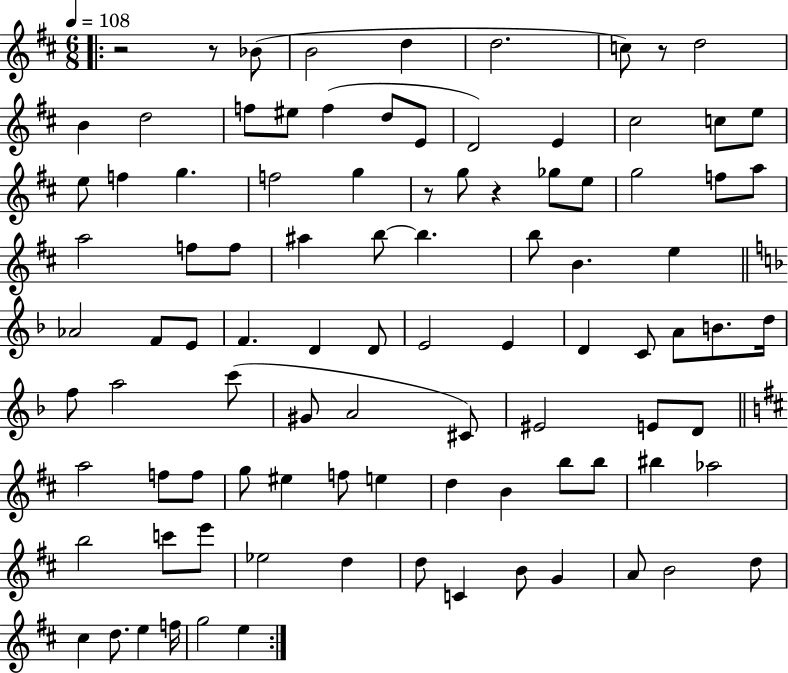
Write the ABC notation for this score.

X:1
T:
M:6/8
L:1/8
Q:1/4=108
K:D
|: z4 z (_B | B4 d2 | d6 | =c) z d4 |
B2 d4 | =f ^e (=f2 d =E | D4) E2 | c4 =c e |
e =f2 g3 | =f4 g2 | z g z2 _g e | g4 =f a |
a4 =f =f | ^a2 b- b3 | b B3 e2 ||
K:F
_A4 F E | F3 D2 D | E4 E2 | D2 C A =B3/2 d/2 |
f a4 (c' | ^G A4 ^C) | ^E4 =E D ||
K:D
a4 =f =f | g ^e2 =f =e2 | d2 B2 b b | ^b2 _a4 |
b4 =c' e' | _e4 d2 | d =C2 B G2 | A B4 d |
c2 d3/2 e2 =f/2 | g4 e2 :|